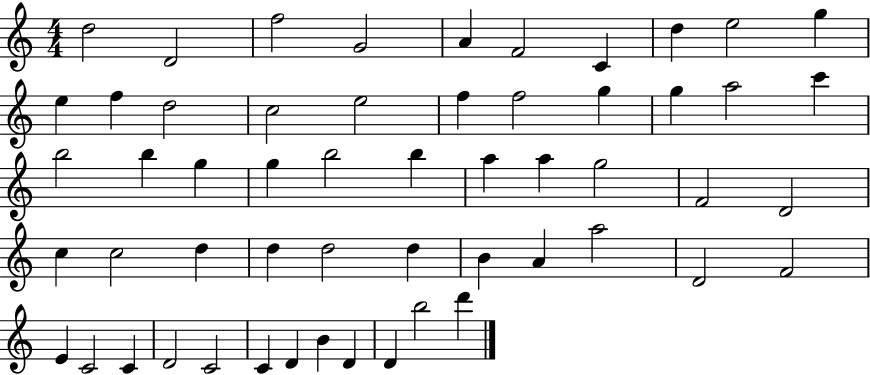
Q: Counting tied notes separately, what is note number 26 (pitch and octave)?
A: B5